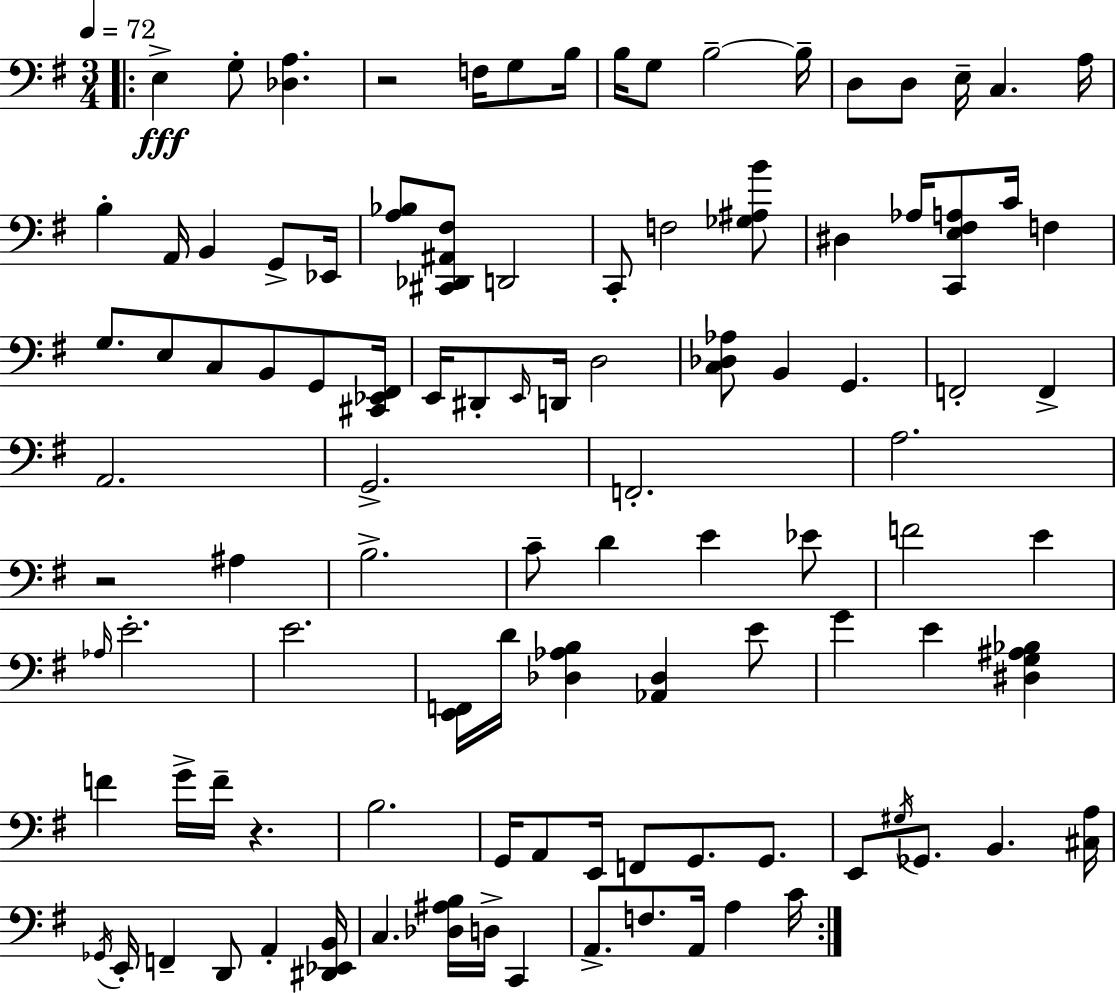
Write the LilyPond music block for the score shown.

{
  \clef bass
  \numericTimeSignature
  \time 3/4
  \key e \minor
  \tempo 4 = 72
  \repeat volta 2 { \bar ".|:" e4->\fff g8-. <des a>4. | r2 f16 g8 b16 | b16 g8 b2--~ b16-- | d8 d8 e16-- c4. a16 | \break b4-. a,16 b,4 g,8-> ees,16 | <a bes>8 <cis, des, ais, fis>8 d,2 | c,8-. f2 <ges ais b'>8 | dis4 aes16 <c, e fis a>8 c'16 f4 | \break g8. e8 c8 b,8 g,8 <cis, ees, fis,>16 | e,16 dis,8-. \grace { e,16 } d,16 d2 | <c des aes>8 b,4 g,4. | f,2-. f,4-> | \break a,2. | g,2.-> | f,2.-. | a2. | \break r2 ais4 | b2.-> | c'8-- d'4 e'4 ees'8 | f'2 e'4 | \break \grace { aes16 } e'2.-. | e'2. | <e, f,>16 d'16 <des aes b>4 <aes, des>4 e'8 | g'4 e'4 <dis g ais bes>4 | \break f'4 g'16-> f'16-- r4. | b2. | g,16 a,8 e,16 f,8 g,8. g,8. | e,8 \acciaccatura { gis16 } ges,8. b,4. <cis a>16 | \break \acciaccatura { ges,16 } e,16-. f,4-- d,8 a,4-. <dis, ees, b,>16 | c4. <des ais b>16 d16-> c,4 | a,8.-> f8. a,16 a4 c'16 | }
}